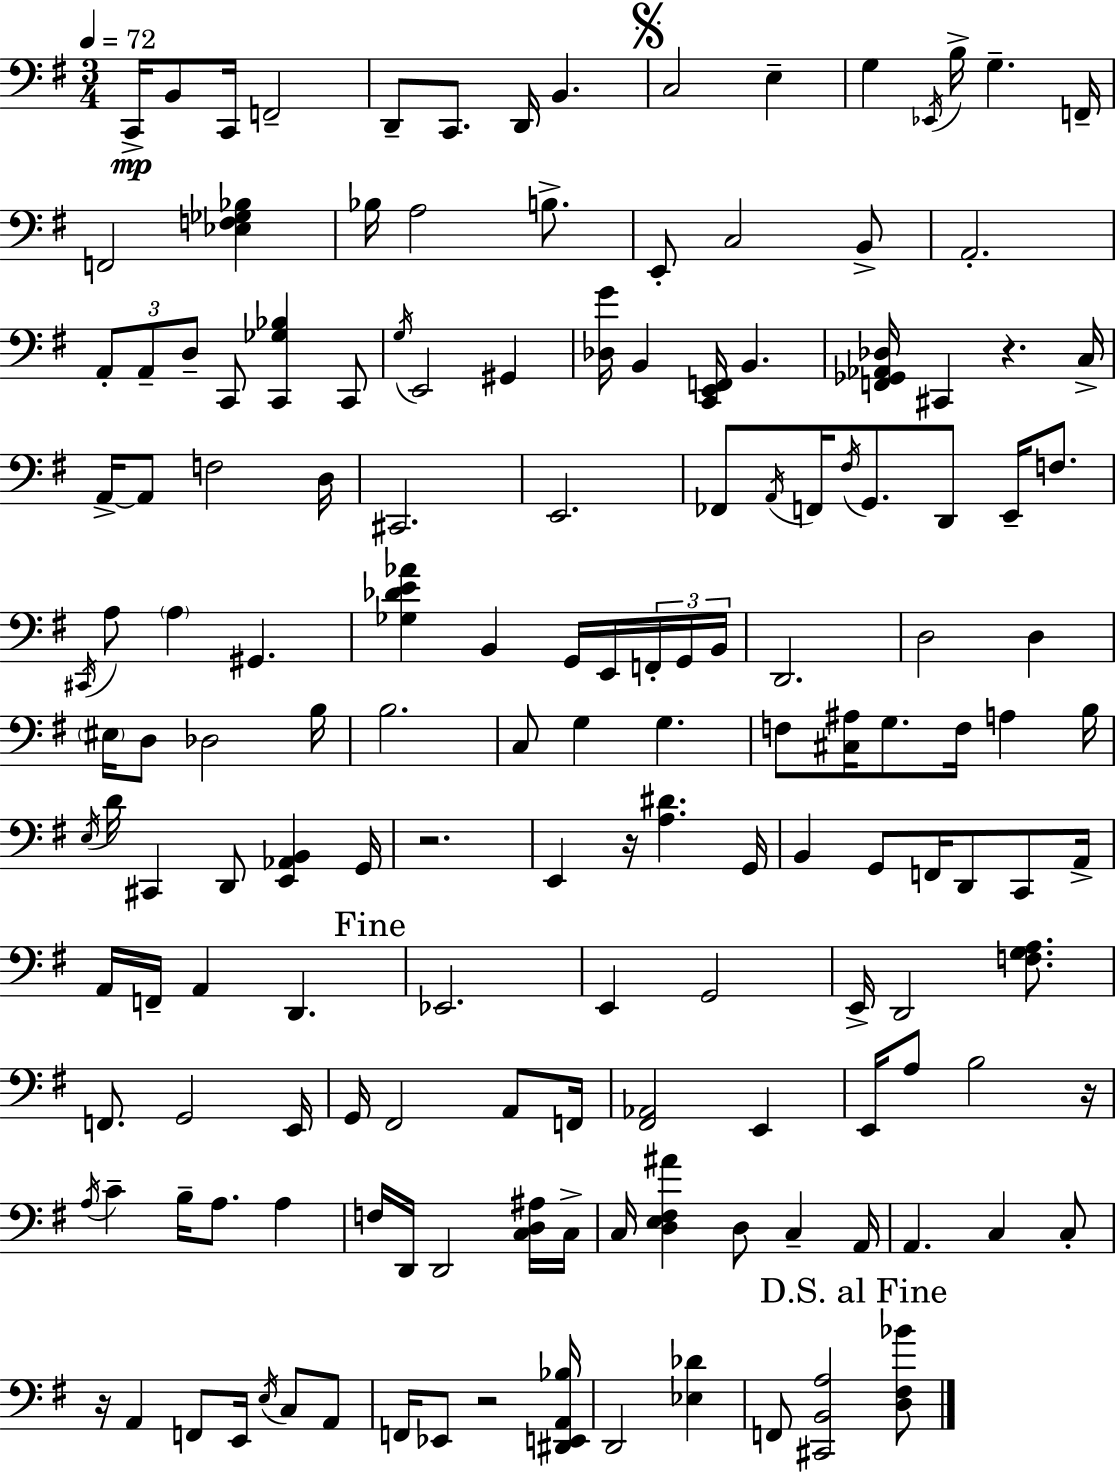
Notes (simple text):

C2/s B2/e C2/s F2/h D2/e C2/e. D2/s B2/q. C3/h E3/q G3/q {Eb2/s} B3/s G3/q. F2/s F2/h [Eb3,F3,Gb3,Bb3]/q Bb3/s A3/h B3/e. E2/e C3/h B2/e A2/h. 3(A2/e A2/e D3/e) C2/e [C2,Gb3,Bb3]/q C2/e {G3/s} E2/h G#2/q [Db3,G4]/s B2/q [C2,E2,F2]/s B2/q. [F2,Gb2,Ab2,Db3]/s C#2/q R/q. C3/s A2/s A2/e F3/h D3/s C#2/h. E2/h. Fb2/e {A2/s} F2/s {F#3/s} G2/e. D2/e E2/s F3/e. {C#2/s} A3/e A3/q G#2/q. [Gb3,Db4,E4,Ab4]/q B2/q G2/s E2/s 3(F2/s G2/s B2/s) D2/h. D3/h D3/q E#3/s D3/e Db3/h B3/s B3/h. C3/e G3/q G3/q. F3/e [C#3,A#3]/s G3/e. F3/s A3/q B3/s {E3/s} D4/s C#2/q D2/e [E2,Ab2,B2]/q G2/s R/h. E2/q R/s [A3,D#4]/q. G2/s B2/q G2/e F2/s D2/e C2/e A2/s A2/s F2/s A2/q D2/q. Eb2/h. E2/q G2/h E2/s D2/h [F3,G3,A3]/e. F2/e. G2/h E2/s G2/s F#2/h A2/e F2/s [F#2,Ab2]/h E2/q E2/s A3/e B3/h R/s {A3/s} C4/q B3/s A3/e. A3/q F3/s D2/s D2/h [C3,D3,A#3]/s C3/s C3/s [D3,E3,F#3,A#4]/q D3/e C3/q A2/s A2/q. C3/q C3/e R/s A2/q F2/e E2/s {E3/s} C3/e A2/e F2/s Eb2/e R/h [D#2,E2,A2,Bb3]/s D2/h [Eb3,Db4]/q F2/e [C#2,B2,A3]/h [D3,F#3,Bb4]/e